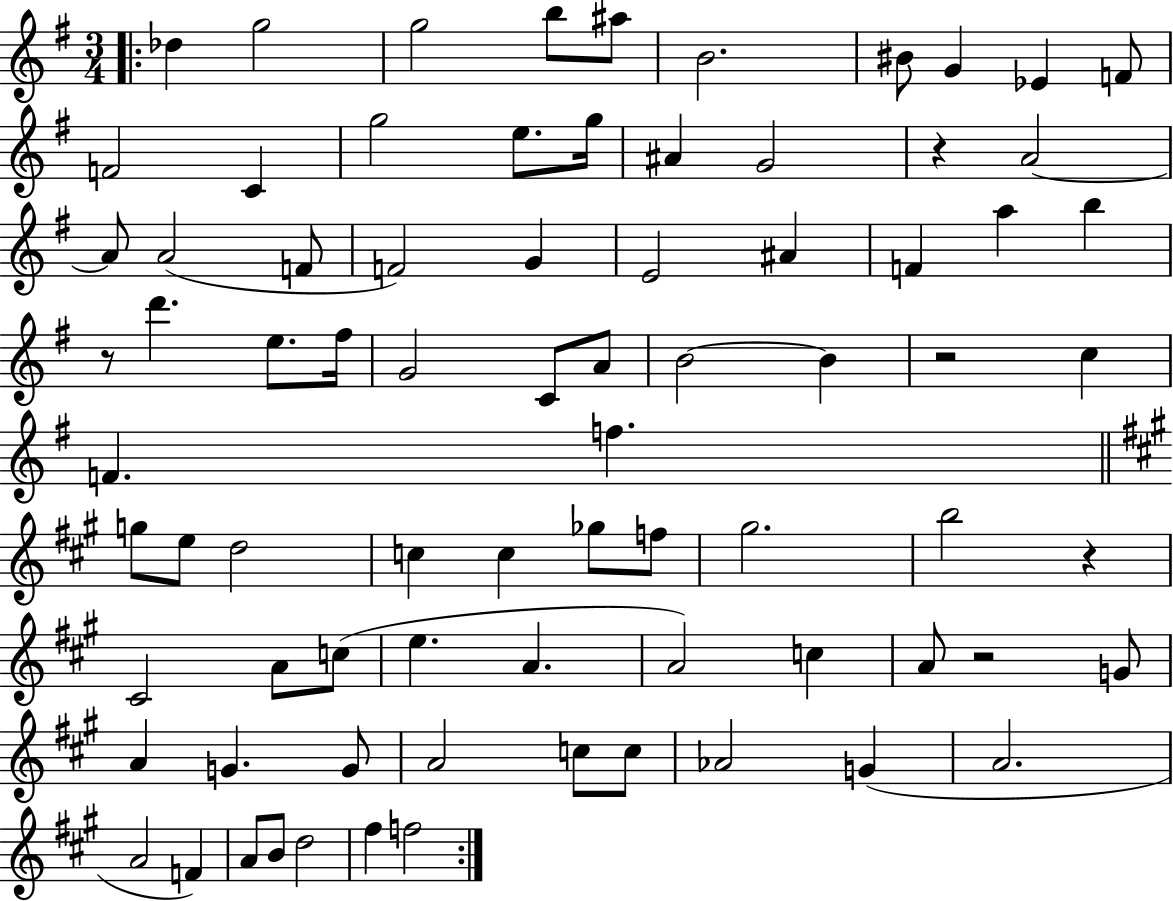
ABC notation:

X:1
T:
M:3/4
L:1/8
K:G
|: _d2 g4 | g4 b ^a | B6 | ^B G2 _E2 =F |
=F4 C2 | g4 e3/2 g/2 | ^A2 G4 | z2 A4- |
A (A4 =F | =F4) G2 | E4 ^A2 | =F2 a2 b2 |
z d'3 e3/2 f/2 | G4 C A | B4- B2 | z4 c2 |
=F3 =f3 ||
K:A
=g e d4 | =c2 =c2 _g =f | g6 | b4 z2 |
C4 A (=c | e3 A3 | A4) =c2 | A z4 =G |
A2 =G3 =G | A4 =c =c | _A4 (=G2 | A6 |
A4 =F2) | A B d4 | f2 =f4 :|